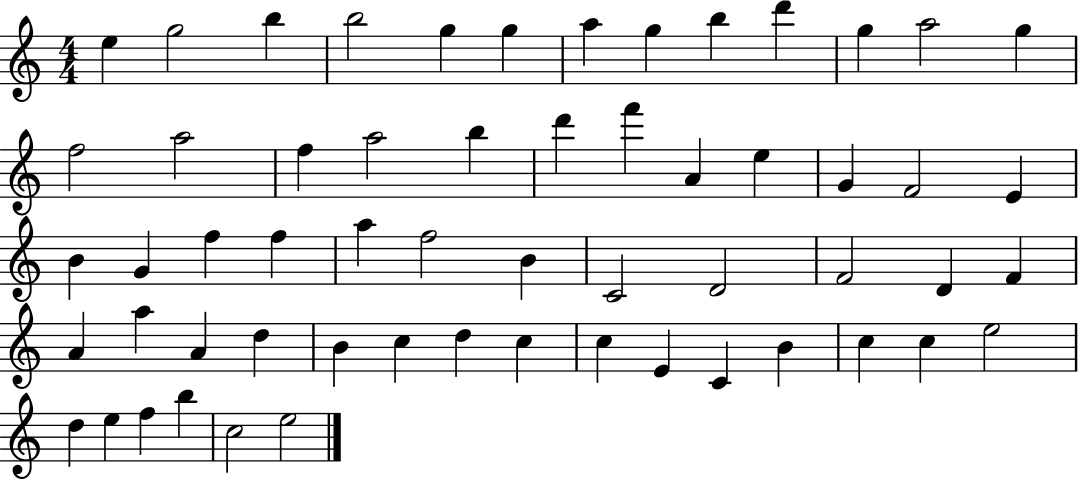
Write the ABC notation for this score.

X:1
T:
M:4/4
L:1/8
K:C
e2 g4 b2 | b4 g2 g2 | a2 g2 b2 d'2 | g2 a4 g2 |
f4 a4 | f2 a4 b2 | d'2 f'2 A2 e2 | G2 F4 E2 |
B2 G2 f2 f2 | a2 f4 B2 | C4 D4 | F4 D2 F2 |
A2 a2 A2 d2 | B2 c2 d2 c2 | c2 E2 C2 B2 | c2 c2 e4 |
d2 e2 f2 b2 | c4 e4 |]